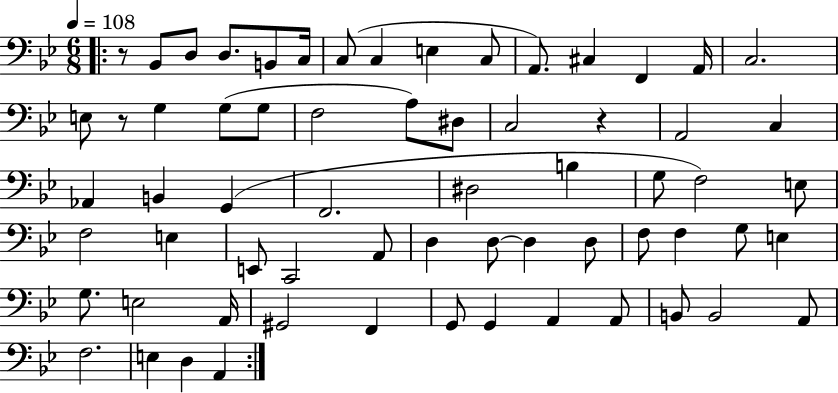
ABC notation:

X:1
T:
M:6/8
L:1/8
Q:1/4=108
K:Bb clef=bass
|: z B,, D, D,3/2 =B,, C,/2 | (C, C,2 =E,2 C, | A,,3/2) ^C,2 F,,2 A,,/2 | C,6 |
=E, z G,2 (G, G, | F,4 A,) ^D, | C,4 z2 | A,,4 C,2 |
_A,,2 =B,,2 (G,,2 | F,,6 | ^D,4 =B,2 | G, F,4) =E, |
F,4 =E,2 | =E,, C,,4 A,, | D,2 D,- D,2 D, | F, F,2 G, =E,2 |
G,3/2 =E,4 A,,/2 | ^G,,4 F,,2 | G,, G,,2 A,,2 A,, | =B,, =B,,4 A,, |
F,6 | =E,2 D,2 A,,2 :|